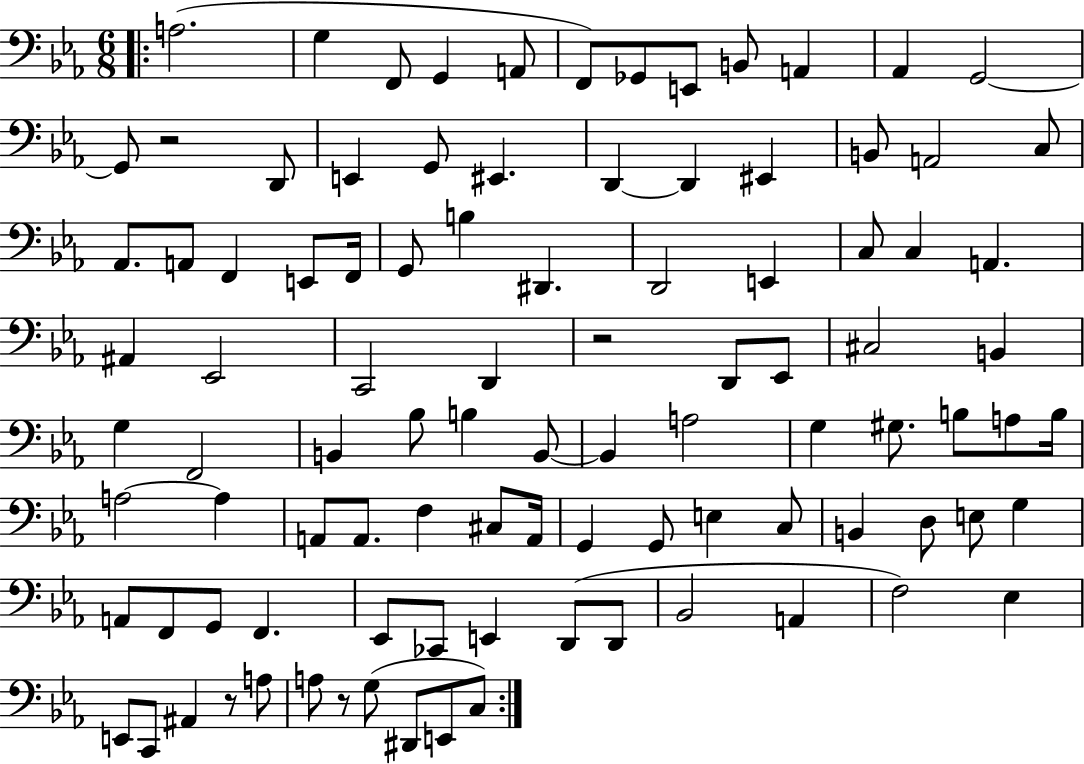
{
  \clef bass
  \numericTimeSignature
  \time 6/8
  \key ees \major
  \repeat volta 2 { \bar ".|:" a2.( | g4 f,8 g,4 a,8 | f,8) ges,8 e,8 b,8 a,4 | aes,4 g,2~ | \break g,8 r2 d,8 | e,4 g,8 eis,4. | d,4~ d,4 eis,4 | b,8 a,2 c8 | \break aes,8. a,8 f,4 e,8 f,16 | g,8 b4 dis,4. | d,2 e,4 | c8 c4 a,4. | \break ais,4 ees,2 | c,2 d,4 | r2 d,8 ees,8 | cis2 b,4 | \break g4 f,2 | b,4 bes8 b4 b,8~ | b,4 a2 | g4 gis8. b8 a8 b16 | \break a2~ a4 | a,8 a,8. f4 cis8 a,16 | g,4 g,8 e4 c8 | b,4 d8 e8 g4 | \break a,8 f,8 g,8 f,4. | ees,8 ces,8 e,4 d,8( d,8 | bes,2 a,4 | f2) ees4 | \break e,8 c,8 ais,4 r8 a8 | a8 r8 g8( dis,8 e,8 c8) | }
}